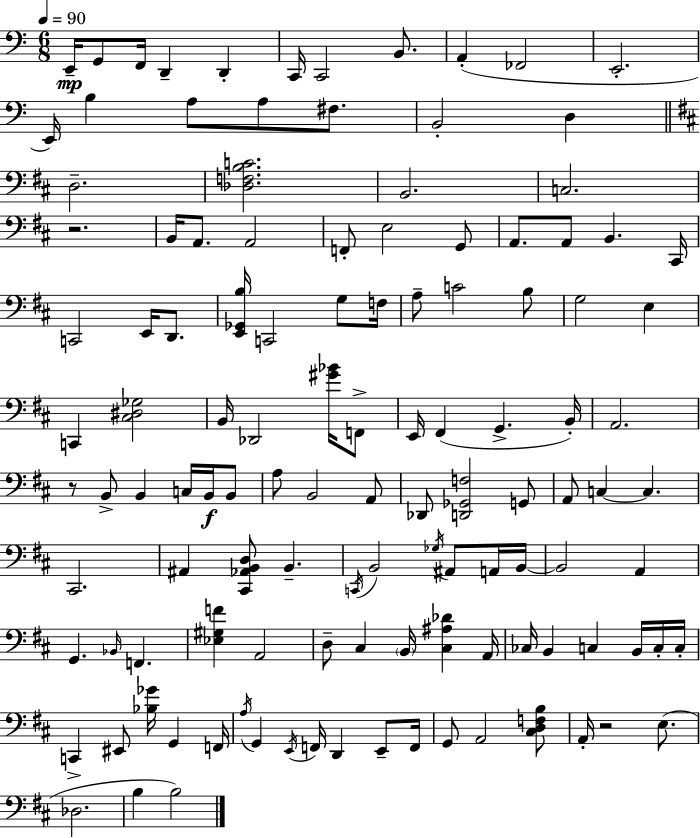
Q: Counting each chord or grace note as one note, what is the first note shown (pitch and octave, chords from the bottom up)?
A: E2